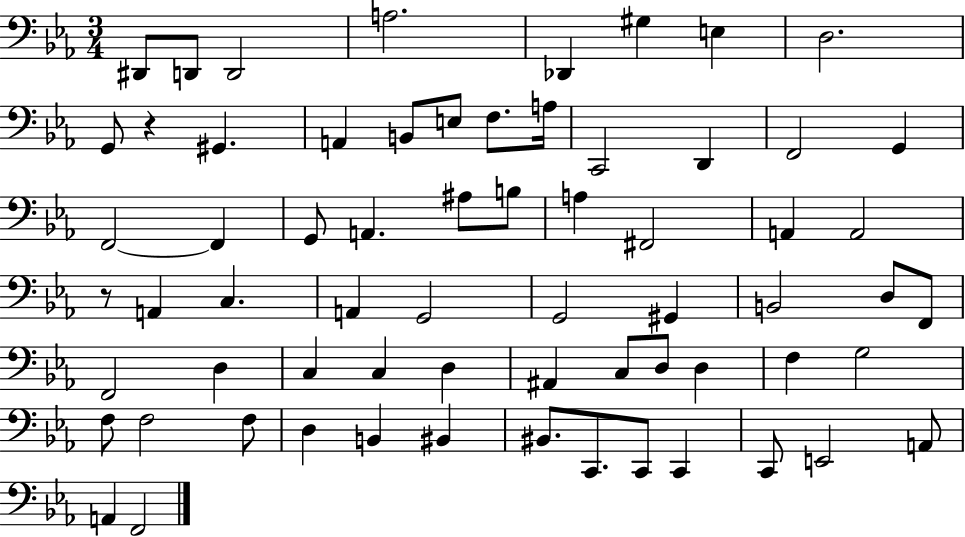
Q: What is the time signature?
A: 3/4